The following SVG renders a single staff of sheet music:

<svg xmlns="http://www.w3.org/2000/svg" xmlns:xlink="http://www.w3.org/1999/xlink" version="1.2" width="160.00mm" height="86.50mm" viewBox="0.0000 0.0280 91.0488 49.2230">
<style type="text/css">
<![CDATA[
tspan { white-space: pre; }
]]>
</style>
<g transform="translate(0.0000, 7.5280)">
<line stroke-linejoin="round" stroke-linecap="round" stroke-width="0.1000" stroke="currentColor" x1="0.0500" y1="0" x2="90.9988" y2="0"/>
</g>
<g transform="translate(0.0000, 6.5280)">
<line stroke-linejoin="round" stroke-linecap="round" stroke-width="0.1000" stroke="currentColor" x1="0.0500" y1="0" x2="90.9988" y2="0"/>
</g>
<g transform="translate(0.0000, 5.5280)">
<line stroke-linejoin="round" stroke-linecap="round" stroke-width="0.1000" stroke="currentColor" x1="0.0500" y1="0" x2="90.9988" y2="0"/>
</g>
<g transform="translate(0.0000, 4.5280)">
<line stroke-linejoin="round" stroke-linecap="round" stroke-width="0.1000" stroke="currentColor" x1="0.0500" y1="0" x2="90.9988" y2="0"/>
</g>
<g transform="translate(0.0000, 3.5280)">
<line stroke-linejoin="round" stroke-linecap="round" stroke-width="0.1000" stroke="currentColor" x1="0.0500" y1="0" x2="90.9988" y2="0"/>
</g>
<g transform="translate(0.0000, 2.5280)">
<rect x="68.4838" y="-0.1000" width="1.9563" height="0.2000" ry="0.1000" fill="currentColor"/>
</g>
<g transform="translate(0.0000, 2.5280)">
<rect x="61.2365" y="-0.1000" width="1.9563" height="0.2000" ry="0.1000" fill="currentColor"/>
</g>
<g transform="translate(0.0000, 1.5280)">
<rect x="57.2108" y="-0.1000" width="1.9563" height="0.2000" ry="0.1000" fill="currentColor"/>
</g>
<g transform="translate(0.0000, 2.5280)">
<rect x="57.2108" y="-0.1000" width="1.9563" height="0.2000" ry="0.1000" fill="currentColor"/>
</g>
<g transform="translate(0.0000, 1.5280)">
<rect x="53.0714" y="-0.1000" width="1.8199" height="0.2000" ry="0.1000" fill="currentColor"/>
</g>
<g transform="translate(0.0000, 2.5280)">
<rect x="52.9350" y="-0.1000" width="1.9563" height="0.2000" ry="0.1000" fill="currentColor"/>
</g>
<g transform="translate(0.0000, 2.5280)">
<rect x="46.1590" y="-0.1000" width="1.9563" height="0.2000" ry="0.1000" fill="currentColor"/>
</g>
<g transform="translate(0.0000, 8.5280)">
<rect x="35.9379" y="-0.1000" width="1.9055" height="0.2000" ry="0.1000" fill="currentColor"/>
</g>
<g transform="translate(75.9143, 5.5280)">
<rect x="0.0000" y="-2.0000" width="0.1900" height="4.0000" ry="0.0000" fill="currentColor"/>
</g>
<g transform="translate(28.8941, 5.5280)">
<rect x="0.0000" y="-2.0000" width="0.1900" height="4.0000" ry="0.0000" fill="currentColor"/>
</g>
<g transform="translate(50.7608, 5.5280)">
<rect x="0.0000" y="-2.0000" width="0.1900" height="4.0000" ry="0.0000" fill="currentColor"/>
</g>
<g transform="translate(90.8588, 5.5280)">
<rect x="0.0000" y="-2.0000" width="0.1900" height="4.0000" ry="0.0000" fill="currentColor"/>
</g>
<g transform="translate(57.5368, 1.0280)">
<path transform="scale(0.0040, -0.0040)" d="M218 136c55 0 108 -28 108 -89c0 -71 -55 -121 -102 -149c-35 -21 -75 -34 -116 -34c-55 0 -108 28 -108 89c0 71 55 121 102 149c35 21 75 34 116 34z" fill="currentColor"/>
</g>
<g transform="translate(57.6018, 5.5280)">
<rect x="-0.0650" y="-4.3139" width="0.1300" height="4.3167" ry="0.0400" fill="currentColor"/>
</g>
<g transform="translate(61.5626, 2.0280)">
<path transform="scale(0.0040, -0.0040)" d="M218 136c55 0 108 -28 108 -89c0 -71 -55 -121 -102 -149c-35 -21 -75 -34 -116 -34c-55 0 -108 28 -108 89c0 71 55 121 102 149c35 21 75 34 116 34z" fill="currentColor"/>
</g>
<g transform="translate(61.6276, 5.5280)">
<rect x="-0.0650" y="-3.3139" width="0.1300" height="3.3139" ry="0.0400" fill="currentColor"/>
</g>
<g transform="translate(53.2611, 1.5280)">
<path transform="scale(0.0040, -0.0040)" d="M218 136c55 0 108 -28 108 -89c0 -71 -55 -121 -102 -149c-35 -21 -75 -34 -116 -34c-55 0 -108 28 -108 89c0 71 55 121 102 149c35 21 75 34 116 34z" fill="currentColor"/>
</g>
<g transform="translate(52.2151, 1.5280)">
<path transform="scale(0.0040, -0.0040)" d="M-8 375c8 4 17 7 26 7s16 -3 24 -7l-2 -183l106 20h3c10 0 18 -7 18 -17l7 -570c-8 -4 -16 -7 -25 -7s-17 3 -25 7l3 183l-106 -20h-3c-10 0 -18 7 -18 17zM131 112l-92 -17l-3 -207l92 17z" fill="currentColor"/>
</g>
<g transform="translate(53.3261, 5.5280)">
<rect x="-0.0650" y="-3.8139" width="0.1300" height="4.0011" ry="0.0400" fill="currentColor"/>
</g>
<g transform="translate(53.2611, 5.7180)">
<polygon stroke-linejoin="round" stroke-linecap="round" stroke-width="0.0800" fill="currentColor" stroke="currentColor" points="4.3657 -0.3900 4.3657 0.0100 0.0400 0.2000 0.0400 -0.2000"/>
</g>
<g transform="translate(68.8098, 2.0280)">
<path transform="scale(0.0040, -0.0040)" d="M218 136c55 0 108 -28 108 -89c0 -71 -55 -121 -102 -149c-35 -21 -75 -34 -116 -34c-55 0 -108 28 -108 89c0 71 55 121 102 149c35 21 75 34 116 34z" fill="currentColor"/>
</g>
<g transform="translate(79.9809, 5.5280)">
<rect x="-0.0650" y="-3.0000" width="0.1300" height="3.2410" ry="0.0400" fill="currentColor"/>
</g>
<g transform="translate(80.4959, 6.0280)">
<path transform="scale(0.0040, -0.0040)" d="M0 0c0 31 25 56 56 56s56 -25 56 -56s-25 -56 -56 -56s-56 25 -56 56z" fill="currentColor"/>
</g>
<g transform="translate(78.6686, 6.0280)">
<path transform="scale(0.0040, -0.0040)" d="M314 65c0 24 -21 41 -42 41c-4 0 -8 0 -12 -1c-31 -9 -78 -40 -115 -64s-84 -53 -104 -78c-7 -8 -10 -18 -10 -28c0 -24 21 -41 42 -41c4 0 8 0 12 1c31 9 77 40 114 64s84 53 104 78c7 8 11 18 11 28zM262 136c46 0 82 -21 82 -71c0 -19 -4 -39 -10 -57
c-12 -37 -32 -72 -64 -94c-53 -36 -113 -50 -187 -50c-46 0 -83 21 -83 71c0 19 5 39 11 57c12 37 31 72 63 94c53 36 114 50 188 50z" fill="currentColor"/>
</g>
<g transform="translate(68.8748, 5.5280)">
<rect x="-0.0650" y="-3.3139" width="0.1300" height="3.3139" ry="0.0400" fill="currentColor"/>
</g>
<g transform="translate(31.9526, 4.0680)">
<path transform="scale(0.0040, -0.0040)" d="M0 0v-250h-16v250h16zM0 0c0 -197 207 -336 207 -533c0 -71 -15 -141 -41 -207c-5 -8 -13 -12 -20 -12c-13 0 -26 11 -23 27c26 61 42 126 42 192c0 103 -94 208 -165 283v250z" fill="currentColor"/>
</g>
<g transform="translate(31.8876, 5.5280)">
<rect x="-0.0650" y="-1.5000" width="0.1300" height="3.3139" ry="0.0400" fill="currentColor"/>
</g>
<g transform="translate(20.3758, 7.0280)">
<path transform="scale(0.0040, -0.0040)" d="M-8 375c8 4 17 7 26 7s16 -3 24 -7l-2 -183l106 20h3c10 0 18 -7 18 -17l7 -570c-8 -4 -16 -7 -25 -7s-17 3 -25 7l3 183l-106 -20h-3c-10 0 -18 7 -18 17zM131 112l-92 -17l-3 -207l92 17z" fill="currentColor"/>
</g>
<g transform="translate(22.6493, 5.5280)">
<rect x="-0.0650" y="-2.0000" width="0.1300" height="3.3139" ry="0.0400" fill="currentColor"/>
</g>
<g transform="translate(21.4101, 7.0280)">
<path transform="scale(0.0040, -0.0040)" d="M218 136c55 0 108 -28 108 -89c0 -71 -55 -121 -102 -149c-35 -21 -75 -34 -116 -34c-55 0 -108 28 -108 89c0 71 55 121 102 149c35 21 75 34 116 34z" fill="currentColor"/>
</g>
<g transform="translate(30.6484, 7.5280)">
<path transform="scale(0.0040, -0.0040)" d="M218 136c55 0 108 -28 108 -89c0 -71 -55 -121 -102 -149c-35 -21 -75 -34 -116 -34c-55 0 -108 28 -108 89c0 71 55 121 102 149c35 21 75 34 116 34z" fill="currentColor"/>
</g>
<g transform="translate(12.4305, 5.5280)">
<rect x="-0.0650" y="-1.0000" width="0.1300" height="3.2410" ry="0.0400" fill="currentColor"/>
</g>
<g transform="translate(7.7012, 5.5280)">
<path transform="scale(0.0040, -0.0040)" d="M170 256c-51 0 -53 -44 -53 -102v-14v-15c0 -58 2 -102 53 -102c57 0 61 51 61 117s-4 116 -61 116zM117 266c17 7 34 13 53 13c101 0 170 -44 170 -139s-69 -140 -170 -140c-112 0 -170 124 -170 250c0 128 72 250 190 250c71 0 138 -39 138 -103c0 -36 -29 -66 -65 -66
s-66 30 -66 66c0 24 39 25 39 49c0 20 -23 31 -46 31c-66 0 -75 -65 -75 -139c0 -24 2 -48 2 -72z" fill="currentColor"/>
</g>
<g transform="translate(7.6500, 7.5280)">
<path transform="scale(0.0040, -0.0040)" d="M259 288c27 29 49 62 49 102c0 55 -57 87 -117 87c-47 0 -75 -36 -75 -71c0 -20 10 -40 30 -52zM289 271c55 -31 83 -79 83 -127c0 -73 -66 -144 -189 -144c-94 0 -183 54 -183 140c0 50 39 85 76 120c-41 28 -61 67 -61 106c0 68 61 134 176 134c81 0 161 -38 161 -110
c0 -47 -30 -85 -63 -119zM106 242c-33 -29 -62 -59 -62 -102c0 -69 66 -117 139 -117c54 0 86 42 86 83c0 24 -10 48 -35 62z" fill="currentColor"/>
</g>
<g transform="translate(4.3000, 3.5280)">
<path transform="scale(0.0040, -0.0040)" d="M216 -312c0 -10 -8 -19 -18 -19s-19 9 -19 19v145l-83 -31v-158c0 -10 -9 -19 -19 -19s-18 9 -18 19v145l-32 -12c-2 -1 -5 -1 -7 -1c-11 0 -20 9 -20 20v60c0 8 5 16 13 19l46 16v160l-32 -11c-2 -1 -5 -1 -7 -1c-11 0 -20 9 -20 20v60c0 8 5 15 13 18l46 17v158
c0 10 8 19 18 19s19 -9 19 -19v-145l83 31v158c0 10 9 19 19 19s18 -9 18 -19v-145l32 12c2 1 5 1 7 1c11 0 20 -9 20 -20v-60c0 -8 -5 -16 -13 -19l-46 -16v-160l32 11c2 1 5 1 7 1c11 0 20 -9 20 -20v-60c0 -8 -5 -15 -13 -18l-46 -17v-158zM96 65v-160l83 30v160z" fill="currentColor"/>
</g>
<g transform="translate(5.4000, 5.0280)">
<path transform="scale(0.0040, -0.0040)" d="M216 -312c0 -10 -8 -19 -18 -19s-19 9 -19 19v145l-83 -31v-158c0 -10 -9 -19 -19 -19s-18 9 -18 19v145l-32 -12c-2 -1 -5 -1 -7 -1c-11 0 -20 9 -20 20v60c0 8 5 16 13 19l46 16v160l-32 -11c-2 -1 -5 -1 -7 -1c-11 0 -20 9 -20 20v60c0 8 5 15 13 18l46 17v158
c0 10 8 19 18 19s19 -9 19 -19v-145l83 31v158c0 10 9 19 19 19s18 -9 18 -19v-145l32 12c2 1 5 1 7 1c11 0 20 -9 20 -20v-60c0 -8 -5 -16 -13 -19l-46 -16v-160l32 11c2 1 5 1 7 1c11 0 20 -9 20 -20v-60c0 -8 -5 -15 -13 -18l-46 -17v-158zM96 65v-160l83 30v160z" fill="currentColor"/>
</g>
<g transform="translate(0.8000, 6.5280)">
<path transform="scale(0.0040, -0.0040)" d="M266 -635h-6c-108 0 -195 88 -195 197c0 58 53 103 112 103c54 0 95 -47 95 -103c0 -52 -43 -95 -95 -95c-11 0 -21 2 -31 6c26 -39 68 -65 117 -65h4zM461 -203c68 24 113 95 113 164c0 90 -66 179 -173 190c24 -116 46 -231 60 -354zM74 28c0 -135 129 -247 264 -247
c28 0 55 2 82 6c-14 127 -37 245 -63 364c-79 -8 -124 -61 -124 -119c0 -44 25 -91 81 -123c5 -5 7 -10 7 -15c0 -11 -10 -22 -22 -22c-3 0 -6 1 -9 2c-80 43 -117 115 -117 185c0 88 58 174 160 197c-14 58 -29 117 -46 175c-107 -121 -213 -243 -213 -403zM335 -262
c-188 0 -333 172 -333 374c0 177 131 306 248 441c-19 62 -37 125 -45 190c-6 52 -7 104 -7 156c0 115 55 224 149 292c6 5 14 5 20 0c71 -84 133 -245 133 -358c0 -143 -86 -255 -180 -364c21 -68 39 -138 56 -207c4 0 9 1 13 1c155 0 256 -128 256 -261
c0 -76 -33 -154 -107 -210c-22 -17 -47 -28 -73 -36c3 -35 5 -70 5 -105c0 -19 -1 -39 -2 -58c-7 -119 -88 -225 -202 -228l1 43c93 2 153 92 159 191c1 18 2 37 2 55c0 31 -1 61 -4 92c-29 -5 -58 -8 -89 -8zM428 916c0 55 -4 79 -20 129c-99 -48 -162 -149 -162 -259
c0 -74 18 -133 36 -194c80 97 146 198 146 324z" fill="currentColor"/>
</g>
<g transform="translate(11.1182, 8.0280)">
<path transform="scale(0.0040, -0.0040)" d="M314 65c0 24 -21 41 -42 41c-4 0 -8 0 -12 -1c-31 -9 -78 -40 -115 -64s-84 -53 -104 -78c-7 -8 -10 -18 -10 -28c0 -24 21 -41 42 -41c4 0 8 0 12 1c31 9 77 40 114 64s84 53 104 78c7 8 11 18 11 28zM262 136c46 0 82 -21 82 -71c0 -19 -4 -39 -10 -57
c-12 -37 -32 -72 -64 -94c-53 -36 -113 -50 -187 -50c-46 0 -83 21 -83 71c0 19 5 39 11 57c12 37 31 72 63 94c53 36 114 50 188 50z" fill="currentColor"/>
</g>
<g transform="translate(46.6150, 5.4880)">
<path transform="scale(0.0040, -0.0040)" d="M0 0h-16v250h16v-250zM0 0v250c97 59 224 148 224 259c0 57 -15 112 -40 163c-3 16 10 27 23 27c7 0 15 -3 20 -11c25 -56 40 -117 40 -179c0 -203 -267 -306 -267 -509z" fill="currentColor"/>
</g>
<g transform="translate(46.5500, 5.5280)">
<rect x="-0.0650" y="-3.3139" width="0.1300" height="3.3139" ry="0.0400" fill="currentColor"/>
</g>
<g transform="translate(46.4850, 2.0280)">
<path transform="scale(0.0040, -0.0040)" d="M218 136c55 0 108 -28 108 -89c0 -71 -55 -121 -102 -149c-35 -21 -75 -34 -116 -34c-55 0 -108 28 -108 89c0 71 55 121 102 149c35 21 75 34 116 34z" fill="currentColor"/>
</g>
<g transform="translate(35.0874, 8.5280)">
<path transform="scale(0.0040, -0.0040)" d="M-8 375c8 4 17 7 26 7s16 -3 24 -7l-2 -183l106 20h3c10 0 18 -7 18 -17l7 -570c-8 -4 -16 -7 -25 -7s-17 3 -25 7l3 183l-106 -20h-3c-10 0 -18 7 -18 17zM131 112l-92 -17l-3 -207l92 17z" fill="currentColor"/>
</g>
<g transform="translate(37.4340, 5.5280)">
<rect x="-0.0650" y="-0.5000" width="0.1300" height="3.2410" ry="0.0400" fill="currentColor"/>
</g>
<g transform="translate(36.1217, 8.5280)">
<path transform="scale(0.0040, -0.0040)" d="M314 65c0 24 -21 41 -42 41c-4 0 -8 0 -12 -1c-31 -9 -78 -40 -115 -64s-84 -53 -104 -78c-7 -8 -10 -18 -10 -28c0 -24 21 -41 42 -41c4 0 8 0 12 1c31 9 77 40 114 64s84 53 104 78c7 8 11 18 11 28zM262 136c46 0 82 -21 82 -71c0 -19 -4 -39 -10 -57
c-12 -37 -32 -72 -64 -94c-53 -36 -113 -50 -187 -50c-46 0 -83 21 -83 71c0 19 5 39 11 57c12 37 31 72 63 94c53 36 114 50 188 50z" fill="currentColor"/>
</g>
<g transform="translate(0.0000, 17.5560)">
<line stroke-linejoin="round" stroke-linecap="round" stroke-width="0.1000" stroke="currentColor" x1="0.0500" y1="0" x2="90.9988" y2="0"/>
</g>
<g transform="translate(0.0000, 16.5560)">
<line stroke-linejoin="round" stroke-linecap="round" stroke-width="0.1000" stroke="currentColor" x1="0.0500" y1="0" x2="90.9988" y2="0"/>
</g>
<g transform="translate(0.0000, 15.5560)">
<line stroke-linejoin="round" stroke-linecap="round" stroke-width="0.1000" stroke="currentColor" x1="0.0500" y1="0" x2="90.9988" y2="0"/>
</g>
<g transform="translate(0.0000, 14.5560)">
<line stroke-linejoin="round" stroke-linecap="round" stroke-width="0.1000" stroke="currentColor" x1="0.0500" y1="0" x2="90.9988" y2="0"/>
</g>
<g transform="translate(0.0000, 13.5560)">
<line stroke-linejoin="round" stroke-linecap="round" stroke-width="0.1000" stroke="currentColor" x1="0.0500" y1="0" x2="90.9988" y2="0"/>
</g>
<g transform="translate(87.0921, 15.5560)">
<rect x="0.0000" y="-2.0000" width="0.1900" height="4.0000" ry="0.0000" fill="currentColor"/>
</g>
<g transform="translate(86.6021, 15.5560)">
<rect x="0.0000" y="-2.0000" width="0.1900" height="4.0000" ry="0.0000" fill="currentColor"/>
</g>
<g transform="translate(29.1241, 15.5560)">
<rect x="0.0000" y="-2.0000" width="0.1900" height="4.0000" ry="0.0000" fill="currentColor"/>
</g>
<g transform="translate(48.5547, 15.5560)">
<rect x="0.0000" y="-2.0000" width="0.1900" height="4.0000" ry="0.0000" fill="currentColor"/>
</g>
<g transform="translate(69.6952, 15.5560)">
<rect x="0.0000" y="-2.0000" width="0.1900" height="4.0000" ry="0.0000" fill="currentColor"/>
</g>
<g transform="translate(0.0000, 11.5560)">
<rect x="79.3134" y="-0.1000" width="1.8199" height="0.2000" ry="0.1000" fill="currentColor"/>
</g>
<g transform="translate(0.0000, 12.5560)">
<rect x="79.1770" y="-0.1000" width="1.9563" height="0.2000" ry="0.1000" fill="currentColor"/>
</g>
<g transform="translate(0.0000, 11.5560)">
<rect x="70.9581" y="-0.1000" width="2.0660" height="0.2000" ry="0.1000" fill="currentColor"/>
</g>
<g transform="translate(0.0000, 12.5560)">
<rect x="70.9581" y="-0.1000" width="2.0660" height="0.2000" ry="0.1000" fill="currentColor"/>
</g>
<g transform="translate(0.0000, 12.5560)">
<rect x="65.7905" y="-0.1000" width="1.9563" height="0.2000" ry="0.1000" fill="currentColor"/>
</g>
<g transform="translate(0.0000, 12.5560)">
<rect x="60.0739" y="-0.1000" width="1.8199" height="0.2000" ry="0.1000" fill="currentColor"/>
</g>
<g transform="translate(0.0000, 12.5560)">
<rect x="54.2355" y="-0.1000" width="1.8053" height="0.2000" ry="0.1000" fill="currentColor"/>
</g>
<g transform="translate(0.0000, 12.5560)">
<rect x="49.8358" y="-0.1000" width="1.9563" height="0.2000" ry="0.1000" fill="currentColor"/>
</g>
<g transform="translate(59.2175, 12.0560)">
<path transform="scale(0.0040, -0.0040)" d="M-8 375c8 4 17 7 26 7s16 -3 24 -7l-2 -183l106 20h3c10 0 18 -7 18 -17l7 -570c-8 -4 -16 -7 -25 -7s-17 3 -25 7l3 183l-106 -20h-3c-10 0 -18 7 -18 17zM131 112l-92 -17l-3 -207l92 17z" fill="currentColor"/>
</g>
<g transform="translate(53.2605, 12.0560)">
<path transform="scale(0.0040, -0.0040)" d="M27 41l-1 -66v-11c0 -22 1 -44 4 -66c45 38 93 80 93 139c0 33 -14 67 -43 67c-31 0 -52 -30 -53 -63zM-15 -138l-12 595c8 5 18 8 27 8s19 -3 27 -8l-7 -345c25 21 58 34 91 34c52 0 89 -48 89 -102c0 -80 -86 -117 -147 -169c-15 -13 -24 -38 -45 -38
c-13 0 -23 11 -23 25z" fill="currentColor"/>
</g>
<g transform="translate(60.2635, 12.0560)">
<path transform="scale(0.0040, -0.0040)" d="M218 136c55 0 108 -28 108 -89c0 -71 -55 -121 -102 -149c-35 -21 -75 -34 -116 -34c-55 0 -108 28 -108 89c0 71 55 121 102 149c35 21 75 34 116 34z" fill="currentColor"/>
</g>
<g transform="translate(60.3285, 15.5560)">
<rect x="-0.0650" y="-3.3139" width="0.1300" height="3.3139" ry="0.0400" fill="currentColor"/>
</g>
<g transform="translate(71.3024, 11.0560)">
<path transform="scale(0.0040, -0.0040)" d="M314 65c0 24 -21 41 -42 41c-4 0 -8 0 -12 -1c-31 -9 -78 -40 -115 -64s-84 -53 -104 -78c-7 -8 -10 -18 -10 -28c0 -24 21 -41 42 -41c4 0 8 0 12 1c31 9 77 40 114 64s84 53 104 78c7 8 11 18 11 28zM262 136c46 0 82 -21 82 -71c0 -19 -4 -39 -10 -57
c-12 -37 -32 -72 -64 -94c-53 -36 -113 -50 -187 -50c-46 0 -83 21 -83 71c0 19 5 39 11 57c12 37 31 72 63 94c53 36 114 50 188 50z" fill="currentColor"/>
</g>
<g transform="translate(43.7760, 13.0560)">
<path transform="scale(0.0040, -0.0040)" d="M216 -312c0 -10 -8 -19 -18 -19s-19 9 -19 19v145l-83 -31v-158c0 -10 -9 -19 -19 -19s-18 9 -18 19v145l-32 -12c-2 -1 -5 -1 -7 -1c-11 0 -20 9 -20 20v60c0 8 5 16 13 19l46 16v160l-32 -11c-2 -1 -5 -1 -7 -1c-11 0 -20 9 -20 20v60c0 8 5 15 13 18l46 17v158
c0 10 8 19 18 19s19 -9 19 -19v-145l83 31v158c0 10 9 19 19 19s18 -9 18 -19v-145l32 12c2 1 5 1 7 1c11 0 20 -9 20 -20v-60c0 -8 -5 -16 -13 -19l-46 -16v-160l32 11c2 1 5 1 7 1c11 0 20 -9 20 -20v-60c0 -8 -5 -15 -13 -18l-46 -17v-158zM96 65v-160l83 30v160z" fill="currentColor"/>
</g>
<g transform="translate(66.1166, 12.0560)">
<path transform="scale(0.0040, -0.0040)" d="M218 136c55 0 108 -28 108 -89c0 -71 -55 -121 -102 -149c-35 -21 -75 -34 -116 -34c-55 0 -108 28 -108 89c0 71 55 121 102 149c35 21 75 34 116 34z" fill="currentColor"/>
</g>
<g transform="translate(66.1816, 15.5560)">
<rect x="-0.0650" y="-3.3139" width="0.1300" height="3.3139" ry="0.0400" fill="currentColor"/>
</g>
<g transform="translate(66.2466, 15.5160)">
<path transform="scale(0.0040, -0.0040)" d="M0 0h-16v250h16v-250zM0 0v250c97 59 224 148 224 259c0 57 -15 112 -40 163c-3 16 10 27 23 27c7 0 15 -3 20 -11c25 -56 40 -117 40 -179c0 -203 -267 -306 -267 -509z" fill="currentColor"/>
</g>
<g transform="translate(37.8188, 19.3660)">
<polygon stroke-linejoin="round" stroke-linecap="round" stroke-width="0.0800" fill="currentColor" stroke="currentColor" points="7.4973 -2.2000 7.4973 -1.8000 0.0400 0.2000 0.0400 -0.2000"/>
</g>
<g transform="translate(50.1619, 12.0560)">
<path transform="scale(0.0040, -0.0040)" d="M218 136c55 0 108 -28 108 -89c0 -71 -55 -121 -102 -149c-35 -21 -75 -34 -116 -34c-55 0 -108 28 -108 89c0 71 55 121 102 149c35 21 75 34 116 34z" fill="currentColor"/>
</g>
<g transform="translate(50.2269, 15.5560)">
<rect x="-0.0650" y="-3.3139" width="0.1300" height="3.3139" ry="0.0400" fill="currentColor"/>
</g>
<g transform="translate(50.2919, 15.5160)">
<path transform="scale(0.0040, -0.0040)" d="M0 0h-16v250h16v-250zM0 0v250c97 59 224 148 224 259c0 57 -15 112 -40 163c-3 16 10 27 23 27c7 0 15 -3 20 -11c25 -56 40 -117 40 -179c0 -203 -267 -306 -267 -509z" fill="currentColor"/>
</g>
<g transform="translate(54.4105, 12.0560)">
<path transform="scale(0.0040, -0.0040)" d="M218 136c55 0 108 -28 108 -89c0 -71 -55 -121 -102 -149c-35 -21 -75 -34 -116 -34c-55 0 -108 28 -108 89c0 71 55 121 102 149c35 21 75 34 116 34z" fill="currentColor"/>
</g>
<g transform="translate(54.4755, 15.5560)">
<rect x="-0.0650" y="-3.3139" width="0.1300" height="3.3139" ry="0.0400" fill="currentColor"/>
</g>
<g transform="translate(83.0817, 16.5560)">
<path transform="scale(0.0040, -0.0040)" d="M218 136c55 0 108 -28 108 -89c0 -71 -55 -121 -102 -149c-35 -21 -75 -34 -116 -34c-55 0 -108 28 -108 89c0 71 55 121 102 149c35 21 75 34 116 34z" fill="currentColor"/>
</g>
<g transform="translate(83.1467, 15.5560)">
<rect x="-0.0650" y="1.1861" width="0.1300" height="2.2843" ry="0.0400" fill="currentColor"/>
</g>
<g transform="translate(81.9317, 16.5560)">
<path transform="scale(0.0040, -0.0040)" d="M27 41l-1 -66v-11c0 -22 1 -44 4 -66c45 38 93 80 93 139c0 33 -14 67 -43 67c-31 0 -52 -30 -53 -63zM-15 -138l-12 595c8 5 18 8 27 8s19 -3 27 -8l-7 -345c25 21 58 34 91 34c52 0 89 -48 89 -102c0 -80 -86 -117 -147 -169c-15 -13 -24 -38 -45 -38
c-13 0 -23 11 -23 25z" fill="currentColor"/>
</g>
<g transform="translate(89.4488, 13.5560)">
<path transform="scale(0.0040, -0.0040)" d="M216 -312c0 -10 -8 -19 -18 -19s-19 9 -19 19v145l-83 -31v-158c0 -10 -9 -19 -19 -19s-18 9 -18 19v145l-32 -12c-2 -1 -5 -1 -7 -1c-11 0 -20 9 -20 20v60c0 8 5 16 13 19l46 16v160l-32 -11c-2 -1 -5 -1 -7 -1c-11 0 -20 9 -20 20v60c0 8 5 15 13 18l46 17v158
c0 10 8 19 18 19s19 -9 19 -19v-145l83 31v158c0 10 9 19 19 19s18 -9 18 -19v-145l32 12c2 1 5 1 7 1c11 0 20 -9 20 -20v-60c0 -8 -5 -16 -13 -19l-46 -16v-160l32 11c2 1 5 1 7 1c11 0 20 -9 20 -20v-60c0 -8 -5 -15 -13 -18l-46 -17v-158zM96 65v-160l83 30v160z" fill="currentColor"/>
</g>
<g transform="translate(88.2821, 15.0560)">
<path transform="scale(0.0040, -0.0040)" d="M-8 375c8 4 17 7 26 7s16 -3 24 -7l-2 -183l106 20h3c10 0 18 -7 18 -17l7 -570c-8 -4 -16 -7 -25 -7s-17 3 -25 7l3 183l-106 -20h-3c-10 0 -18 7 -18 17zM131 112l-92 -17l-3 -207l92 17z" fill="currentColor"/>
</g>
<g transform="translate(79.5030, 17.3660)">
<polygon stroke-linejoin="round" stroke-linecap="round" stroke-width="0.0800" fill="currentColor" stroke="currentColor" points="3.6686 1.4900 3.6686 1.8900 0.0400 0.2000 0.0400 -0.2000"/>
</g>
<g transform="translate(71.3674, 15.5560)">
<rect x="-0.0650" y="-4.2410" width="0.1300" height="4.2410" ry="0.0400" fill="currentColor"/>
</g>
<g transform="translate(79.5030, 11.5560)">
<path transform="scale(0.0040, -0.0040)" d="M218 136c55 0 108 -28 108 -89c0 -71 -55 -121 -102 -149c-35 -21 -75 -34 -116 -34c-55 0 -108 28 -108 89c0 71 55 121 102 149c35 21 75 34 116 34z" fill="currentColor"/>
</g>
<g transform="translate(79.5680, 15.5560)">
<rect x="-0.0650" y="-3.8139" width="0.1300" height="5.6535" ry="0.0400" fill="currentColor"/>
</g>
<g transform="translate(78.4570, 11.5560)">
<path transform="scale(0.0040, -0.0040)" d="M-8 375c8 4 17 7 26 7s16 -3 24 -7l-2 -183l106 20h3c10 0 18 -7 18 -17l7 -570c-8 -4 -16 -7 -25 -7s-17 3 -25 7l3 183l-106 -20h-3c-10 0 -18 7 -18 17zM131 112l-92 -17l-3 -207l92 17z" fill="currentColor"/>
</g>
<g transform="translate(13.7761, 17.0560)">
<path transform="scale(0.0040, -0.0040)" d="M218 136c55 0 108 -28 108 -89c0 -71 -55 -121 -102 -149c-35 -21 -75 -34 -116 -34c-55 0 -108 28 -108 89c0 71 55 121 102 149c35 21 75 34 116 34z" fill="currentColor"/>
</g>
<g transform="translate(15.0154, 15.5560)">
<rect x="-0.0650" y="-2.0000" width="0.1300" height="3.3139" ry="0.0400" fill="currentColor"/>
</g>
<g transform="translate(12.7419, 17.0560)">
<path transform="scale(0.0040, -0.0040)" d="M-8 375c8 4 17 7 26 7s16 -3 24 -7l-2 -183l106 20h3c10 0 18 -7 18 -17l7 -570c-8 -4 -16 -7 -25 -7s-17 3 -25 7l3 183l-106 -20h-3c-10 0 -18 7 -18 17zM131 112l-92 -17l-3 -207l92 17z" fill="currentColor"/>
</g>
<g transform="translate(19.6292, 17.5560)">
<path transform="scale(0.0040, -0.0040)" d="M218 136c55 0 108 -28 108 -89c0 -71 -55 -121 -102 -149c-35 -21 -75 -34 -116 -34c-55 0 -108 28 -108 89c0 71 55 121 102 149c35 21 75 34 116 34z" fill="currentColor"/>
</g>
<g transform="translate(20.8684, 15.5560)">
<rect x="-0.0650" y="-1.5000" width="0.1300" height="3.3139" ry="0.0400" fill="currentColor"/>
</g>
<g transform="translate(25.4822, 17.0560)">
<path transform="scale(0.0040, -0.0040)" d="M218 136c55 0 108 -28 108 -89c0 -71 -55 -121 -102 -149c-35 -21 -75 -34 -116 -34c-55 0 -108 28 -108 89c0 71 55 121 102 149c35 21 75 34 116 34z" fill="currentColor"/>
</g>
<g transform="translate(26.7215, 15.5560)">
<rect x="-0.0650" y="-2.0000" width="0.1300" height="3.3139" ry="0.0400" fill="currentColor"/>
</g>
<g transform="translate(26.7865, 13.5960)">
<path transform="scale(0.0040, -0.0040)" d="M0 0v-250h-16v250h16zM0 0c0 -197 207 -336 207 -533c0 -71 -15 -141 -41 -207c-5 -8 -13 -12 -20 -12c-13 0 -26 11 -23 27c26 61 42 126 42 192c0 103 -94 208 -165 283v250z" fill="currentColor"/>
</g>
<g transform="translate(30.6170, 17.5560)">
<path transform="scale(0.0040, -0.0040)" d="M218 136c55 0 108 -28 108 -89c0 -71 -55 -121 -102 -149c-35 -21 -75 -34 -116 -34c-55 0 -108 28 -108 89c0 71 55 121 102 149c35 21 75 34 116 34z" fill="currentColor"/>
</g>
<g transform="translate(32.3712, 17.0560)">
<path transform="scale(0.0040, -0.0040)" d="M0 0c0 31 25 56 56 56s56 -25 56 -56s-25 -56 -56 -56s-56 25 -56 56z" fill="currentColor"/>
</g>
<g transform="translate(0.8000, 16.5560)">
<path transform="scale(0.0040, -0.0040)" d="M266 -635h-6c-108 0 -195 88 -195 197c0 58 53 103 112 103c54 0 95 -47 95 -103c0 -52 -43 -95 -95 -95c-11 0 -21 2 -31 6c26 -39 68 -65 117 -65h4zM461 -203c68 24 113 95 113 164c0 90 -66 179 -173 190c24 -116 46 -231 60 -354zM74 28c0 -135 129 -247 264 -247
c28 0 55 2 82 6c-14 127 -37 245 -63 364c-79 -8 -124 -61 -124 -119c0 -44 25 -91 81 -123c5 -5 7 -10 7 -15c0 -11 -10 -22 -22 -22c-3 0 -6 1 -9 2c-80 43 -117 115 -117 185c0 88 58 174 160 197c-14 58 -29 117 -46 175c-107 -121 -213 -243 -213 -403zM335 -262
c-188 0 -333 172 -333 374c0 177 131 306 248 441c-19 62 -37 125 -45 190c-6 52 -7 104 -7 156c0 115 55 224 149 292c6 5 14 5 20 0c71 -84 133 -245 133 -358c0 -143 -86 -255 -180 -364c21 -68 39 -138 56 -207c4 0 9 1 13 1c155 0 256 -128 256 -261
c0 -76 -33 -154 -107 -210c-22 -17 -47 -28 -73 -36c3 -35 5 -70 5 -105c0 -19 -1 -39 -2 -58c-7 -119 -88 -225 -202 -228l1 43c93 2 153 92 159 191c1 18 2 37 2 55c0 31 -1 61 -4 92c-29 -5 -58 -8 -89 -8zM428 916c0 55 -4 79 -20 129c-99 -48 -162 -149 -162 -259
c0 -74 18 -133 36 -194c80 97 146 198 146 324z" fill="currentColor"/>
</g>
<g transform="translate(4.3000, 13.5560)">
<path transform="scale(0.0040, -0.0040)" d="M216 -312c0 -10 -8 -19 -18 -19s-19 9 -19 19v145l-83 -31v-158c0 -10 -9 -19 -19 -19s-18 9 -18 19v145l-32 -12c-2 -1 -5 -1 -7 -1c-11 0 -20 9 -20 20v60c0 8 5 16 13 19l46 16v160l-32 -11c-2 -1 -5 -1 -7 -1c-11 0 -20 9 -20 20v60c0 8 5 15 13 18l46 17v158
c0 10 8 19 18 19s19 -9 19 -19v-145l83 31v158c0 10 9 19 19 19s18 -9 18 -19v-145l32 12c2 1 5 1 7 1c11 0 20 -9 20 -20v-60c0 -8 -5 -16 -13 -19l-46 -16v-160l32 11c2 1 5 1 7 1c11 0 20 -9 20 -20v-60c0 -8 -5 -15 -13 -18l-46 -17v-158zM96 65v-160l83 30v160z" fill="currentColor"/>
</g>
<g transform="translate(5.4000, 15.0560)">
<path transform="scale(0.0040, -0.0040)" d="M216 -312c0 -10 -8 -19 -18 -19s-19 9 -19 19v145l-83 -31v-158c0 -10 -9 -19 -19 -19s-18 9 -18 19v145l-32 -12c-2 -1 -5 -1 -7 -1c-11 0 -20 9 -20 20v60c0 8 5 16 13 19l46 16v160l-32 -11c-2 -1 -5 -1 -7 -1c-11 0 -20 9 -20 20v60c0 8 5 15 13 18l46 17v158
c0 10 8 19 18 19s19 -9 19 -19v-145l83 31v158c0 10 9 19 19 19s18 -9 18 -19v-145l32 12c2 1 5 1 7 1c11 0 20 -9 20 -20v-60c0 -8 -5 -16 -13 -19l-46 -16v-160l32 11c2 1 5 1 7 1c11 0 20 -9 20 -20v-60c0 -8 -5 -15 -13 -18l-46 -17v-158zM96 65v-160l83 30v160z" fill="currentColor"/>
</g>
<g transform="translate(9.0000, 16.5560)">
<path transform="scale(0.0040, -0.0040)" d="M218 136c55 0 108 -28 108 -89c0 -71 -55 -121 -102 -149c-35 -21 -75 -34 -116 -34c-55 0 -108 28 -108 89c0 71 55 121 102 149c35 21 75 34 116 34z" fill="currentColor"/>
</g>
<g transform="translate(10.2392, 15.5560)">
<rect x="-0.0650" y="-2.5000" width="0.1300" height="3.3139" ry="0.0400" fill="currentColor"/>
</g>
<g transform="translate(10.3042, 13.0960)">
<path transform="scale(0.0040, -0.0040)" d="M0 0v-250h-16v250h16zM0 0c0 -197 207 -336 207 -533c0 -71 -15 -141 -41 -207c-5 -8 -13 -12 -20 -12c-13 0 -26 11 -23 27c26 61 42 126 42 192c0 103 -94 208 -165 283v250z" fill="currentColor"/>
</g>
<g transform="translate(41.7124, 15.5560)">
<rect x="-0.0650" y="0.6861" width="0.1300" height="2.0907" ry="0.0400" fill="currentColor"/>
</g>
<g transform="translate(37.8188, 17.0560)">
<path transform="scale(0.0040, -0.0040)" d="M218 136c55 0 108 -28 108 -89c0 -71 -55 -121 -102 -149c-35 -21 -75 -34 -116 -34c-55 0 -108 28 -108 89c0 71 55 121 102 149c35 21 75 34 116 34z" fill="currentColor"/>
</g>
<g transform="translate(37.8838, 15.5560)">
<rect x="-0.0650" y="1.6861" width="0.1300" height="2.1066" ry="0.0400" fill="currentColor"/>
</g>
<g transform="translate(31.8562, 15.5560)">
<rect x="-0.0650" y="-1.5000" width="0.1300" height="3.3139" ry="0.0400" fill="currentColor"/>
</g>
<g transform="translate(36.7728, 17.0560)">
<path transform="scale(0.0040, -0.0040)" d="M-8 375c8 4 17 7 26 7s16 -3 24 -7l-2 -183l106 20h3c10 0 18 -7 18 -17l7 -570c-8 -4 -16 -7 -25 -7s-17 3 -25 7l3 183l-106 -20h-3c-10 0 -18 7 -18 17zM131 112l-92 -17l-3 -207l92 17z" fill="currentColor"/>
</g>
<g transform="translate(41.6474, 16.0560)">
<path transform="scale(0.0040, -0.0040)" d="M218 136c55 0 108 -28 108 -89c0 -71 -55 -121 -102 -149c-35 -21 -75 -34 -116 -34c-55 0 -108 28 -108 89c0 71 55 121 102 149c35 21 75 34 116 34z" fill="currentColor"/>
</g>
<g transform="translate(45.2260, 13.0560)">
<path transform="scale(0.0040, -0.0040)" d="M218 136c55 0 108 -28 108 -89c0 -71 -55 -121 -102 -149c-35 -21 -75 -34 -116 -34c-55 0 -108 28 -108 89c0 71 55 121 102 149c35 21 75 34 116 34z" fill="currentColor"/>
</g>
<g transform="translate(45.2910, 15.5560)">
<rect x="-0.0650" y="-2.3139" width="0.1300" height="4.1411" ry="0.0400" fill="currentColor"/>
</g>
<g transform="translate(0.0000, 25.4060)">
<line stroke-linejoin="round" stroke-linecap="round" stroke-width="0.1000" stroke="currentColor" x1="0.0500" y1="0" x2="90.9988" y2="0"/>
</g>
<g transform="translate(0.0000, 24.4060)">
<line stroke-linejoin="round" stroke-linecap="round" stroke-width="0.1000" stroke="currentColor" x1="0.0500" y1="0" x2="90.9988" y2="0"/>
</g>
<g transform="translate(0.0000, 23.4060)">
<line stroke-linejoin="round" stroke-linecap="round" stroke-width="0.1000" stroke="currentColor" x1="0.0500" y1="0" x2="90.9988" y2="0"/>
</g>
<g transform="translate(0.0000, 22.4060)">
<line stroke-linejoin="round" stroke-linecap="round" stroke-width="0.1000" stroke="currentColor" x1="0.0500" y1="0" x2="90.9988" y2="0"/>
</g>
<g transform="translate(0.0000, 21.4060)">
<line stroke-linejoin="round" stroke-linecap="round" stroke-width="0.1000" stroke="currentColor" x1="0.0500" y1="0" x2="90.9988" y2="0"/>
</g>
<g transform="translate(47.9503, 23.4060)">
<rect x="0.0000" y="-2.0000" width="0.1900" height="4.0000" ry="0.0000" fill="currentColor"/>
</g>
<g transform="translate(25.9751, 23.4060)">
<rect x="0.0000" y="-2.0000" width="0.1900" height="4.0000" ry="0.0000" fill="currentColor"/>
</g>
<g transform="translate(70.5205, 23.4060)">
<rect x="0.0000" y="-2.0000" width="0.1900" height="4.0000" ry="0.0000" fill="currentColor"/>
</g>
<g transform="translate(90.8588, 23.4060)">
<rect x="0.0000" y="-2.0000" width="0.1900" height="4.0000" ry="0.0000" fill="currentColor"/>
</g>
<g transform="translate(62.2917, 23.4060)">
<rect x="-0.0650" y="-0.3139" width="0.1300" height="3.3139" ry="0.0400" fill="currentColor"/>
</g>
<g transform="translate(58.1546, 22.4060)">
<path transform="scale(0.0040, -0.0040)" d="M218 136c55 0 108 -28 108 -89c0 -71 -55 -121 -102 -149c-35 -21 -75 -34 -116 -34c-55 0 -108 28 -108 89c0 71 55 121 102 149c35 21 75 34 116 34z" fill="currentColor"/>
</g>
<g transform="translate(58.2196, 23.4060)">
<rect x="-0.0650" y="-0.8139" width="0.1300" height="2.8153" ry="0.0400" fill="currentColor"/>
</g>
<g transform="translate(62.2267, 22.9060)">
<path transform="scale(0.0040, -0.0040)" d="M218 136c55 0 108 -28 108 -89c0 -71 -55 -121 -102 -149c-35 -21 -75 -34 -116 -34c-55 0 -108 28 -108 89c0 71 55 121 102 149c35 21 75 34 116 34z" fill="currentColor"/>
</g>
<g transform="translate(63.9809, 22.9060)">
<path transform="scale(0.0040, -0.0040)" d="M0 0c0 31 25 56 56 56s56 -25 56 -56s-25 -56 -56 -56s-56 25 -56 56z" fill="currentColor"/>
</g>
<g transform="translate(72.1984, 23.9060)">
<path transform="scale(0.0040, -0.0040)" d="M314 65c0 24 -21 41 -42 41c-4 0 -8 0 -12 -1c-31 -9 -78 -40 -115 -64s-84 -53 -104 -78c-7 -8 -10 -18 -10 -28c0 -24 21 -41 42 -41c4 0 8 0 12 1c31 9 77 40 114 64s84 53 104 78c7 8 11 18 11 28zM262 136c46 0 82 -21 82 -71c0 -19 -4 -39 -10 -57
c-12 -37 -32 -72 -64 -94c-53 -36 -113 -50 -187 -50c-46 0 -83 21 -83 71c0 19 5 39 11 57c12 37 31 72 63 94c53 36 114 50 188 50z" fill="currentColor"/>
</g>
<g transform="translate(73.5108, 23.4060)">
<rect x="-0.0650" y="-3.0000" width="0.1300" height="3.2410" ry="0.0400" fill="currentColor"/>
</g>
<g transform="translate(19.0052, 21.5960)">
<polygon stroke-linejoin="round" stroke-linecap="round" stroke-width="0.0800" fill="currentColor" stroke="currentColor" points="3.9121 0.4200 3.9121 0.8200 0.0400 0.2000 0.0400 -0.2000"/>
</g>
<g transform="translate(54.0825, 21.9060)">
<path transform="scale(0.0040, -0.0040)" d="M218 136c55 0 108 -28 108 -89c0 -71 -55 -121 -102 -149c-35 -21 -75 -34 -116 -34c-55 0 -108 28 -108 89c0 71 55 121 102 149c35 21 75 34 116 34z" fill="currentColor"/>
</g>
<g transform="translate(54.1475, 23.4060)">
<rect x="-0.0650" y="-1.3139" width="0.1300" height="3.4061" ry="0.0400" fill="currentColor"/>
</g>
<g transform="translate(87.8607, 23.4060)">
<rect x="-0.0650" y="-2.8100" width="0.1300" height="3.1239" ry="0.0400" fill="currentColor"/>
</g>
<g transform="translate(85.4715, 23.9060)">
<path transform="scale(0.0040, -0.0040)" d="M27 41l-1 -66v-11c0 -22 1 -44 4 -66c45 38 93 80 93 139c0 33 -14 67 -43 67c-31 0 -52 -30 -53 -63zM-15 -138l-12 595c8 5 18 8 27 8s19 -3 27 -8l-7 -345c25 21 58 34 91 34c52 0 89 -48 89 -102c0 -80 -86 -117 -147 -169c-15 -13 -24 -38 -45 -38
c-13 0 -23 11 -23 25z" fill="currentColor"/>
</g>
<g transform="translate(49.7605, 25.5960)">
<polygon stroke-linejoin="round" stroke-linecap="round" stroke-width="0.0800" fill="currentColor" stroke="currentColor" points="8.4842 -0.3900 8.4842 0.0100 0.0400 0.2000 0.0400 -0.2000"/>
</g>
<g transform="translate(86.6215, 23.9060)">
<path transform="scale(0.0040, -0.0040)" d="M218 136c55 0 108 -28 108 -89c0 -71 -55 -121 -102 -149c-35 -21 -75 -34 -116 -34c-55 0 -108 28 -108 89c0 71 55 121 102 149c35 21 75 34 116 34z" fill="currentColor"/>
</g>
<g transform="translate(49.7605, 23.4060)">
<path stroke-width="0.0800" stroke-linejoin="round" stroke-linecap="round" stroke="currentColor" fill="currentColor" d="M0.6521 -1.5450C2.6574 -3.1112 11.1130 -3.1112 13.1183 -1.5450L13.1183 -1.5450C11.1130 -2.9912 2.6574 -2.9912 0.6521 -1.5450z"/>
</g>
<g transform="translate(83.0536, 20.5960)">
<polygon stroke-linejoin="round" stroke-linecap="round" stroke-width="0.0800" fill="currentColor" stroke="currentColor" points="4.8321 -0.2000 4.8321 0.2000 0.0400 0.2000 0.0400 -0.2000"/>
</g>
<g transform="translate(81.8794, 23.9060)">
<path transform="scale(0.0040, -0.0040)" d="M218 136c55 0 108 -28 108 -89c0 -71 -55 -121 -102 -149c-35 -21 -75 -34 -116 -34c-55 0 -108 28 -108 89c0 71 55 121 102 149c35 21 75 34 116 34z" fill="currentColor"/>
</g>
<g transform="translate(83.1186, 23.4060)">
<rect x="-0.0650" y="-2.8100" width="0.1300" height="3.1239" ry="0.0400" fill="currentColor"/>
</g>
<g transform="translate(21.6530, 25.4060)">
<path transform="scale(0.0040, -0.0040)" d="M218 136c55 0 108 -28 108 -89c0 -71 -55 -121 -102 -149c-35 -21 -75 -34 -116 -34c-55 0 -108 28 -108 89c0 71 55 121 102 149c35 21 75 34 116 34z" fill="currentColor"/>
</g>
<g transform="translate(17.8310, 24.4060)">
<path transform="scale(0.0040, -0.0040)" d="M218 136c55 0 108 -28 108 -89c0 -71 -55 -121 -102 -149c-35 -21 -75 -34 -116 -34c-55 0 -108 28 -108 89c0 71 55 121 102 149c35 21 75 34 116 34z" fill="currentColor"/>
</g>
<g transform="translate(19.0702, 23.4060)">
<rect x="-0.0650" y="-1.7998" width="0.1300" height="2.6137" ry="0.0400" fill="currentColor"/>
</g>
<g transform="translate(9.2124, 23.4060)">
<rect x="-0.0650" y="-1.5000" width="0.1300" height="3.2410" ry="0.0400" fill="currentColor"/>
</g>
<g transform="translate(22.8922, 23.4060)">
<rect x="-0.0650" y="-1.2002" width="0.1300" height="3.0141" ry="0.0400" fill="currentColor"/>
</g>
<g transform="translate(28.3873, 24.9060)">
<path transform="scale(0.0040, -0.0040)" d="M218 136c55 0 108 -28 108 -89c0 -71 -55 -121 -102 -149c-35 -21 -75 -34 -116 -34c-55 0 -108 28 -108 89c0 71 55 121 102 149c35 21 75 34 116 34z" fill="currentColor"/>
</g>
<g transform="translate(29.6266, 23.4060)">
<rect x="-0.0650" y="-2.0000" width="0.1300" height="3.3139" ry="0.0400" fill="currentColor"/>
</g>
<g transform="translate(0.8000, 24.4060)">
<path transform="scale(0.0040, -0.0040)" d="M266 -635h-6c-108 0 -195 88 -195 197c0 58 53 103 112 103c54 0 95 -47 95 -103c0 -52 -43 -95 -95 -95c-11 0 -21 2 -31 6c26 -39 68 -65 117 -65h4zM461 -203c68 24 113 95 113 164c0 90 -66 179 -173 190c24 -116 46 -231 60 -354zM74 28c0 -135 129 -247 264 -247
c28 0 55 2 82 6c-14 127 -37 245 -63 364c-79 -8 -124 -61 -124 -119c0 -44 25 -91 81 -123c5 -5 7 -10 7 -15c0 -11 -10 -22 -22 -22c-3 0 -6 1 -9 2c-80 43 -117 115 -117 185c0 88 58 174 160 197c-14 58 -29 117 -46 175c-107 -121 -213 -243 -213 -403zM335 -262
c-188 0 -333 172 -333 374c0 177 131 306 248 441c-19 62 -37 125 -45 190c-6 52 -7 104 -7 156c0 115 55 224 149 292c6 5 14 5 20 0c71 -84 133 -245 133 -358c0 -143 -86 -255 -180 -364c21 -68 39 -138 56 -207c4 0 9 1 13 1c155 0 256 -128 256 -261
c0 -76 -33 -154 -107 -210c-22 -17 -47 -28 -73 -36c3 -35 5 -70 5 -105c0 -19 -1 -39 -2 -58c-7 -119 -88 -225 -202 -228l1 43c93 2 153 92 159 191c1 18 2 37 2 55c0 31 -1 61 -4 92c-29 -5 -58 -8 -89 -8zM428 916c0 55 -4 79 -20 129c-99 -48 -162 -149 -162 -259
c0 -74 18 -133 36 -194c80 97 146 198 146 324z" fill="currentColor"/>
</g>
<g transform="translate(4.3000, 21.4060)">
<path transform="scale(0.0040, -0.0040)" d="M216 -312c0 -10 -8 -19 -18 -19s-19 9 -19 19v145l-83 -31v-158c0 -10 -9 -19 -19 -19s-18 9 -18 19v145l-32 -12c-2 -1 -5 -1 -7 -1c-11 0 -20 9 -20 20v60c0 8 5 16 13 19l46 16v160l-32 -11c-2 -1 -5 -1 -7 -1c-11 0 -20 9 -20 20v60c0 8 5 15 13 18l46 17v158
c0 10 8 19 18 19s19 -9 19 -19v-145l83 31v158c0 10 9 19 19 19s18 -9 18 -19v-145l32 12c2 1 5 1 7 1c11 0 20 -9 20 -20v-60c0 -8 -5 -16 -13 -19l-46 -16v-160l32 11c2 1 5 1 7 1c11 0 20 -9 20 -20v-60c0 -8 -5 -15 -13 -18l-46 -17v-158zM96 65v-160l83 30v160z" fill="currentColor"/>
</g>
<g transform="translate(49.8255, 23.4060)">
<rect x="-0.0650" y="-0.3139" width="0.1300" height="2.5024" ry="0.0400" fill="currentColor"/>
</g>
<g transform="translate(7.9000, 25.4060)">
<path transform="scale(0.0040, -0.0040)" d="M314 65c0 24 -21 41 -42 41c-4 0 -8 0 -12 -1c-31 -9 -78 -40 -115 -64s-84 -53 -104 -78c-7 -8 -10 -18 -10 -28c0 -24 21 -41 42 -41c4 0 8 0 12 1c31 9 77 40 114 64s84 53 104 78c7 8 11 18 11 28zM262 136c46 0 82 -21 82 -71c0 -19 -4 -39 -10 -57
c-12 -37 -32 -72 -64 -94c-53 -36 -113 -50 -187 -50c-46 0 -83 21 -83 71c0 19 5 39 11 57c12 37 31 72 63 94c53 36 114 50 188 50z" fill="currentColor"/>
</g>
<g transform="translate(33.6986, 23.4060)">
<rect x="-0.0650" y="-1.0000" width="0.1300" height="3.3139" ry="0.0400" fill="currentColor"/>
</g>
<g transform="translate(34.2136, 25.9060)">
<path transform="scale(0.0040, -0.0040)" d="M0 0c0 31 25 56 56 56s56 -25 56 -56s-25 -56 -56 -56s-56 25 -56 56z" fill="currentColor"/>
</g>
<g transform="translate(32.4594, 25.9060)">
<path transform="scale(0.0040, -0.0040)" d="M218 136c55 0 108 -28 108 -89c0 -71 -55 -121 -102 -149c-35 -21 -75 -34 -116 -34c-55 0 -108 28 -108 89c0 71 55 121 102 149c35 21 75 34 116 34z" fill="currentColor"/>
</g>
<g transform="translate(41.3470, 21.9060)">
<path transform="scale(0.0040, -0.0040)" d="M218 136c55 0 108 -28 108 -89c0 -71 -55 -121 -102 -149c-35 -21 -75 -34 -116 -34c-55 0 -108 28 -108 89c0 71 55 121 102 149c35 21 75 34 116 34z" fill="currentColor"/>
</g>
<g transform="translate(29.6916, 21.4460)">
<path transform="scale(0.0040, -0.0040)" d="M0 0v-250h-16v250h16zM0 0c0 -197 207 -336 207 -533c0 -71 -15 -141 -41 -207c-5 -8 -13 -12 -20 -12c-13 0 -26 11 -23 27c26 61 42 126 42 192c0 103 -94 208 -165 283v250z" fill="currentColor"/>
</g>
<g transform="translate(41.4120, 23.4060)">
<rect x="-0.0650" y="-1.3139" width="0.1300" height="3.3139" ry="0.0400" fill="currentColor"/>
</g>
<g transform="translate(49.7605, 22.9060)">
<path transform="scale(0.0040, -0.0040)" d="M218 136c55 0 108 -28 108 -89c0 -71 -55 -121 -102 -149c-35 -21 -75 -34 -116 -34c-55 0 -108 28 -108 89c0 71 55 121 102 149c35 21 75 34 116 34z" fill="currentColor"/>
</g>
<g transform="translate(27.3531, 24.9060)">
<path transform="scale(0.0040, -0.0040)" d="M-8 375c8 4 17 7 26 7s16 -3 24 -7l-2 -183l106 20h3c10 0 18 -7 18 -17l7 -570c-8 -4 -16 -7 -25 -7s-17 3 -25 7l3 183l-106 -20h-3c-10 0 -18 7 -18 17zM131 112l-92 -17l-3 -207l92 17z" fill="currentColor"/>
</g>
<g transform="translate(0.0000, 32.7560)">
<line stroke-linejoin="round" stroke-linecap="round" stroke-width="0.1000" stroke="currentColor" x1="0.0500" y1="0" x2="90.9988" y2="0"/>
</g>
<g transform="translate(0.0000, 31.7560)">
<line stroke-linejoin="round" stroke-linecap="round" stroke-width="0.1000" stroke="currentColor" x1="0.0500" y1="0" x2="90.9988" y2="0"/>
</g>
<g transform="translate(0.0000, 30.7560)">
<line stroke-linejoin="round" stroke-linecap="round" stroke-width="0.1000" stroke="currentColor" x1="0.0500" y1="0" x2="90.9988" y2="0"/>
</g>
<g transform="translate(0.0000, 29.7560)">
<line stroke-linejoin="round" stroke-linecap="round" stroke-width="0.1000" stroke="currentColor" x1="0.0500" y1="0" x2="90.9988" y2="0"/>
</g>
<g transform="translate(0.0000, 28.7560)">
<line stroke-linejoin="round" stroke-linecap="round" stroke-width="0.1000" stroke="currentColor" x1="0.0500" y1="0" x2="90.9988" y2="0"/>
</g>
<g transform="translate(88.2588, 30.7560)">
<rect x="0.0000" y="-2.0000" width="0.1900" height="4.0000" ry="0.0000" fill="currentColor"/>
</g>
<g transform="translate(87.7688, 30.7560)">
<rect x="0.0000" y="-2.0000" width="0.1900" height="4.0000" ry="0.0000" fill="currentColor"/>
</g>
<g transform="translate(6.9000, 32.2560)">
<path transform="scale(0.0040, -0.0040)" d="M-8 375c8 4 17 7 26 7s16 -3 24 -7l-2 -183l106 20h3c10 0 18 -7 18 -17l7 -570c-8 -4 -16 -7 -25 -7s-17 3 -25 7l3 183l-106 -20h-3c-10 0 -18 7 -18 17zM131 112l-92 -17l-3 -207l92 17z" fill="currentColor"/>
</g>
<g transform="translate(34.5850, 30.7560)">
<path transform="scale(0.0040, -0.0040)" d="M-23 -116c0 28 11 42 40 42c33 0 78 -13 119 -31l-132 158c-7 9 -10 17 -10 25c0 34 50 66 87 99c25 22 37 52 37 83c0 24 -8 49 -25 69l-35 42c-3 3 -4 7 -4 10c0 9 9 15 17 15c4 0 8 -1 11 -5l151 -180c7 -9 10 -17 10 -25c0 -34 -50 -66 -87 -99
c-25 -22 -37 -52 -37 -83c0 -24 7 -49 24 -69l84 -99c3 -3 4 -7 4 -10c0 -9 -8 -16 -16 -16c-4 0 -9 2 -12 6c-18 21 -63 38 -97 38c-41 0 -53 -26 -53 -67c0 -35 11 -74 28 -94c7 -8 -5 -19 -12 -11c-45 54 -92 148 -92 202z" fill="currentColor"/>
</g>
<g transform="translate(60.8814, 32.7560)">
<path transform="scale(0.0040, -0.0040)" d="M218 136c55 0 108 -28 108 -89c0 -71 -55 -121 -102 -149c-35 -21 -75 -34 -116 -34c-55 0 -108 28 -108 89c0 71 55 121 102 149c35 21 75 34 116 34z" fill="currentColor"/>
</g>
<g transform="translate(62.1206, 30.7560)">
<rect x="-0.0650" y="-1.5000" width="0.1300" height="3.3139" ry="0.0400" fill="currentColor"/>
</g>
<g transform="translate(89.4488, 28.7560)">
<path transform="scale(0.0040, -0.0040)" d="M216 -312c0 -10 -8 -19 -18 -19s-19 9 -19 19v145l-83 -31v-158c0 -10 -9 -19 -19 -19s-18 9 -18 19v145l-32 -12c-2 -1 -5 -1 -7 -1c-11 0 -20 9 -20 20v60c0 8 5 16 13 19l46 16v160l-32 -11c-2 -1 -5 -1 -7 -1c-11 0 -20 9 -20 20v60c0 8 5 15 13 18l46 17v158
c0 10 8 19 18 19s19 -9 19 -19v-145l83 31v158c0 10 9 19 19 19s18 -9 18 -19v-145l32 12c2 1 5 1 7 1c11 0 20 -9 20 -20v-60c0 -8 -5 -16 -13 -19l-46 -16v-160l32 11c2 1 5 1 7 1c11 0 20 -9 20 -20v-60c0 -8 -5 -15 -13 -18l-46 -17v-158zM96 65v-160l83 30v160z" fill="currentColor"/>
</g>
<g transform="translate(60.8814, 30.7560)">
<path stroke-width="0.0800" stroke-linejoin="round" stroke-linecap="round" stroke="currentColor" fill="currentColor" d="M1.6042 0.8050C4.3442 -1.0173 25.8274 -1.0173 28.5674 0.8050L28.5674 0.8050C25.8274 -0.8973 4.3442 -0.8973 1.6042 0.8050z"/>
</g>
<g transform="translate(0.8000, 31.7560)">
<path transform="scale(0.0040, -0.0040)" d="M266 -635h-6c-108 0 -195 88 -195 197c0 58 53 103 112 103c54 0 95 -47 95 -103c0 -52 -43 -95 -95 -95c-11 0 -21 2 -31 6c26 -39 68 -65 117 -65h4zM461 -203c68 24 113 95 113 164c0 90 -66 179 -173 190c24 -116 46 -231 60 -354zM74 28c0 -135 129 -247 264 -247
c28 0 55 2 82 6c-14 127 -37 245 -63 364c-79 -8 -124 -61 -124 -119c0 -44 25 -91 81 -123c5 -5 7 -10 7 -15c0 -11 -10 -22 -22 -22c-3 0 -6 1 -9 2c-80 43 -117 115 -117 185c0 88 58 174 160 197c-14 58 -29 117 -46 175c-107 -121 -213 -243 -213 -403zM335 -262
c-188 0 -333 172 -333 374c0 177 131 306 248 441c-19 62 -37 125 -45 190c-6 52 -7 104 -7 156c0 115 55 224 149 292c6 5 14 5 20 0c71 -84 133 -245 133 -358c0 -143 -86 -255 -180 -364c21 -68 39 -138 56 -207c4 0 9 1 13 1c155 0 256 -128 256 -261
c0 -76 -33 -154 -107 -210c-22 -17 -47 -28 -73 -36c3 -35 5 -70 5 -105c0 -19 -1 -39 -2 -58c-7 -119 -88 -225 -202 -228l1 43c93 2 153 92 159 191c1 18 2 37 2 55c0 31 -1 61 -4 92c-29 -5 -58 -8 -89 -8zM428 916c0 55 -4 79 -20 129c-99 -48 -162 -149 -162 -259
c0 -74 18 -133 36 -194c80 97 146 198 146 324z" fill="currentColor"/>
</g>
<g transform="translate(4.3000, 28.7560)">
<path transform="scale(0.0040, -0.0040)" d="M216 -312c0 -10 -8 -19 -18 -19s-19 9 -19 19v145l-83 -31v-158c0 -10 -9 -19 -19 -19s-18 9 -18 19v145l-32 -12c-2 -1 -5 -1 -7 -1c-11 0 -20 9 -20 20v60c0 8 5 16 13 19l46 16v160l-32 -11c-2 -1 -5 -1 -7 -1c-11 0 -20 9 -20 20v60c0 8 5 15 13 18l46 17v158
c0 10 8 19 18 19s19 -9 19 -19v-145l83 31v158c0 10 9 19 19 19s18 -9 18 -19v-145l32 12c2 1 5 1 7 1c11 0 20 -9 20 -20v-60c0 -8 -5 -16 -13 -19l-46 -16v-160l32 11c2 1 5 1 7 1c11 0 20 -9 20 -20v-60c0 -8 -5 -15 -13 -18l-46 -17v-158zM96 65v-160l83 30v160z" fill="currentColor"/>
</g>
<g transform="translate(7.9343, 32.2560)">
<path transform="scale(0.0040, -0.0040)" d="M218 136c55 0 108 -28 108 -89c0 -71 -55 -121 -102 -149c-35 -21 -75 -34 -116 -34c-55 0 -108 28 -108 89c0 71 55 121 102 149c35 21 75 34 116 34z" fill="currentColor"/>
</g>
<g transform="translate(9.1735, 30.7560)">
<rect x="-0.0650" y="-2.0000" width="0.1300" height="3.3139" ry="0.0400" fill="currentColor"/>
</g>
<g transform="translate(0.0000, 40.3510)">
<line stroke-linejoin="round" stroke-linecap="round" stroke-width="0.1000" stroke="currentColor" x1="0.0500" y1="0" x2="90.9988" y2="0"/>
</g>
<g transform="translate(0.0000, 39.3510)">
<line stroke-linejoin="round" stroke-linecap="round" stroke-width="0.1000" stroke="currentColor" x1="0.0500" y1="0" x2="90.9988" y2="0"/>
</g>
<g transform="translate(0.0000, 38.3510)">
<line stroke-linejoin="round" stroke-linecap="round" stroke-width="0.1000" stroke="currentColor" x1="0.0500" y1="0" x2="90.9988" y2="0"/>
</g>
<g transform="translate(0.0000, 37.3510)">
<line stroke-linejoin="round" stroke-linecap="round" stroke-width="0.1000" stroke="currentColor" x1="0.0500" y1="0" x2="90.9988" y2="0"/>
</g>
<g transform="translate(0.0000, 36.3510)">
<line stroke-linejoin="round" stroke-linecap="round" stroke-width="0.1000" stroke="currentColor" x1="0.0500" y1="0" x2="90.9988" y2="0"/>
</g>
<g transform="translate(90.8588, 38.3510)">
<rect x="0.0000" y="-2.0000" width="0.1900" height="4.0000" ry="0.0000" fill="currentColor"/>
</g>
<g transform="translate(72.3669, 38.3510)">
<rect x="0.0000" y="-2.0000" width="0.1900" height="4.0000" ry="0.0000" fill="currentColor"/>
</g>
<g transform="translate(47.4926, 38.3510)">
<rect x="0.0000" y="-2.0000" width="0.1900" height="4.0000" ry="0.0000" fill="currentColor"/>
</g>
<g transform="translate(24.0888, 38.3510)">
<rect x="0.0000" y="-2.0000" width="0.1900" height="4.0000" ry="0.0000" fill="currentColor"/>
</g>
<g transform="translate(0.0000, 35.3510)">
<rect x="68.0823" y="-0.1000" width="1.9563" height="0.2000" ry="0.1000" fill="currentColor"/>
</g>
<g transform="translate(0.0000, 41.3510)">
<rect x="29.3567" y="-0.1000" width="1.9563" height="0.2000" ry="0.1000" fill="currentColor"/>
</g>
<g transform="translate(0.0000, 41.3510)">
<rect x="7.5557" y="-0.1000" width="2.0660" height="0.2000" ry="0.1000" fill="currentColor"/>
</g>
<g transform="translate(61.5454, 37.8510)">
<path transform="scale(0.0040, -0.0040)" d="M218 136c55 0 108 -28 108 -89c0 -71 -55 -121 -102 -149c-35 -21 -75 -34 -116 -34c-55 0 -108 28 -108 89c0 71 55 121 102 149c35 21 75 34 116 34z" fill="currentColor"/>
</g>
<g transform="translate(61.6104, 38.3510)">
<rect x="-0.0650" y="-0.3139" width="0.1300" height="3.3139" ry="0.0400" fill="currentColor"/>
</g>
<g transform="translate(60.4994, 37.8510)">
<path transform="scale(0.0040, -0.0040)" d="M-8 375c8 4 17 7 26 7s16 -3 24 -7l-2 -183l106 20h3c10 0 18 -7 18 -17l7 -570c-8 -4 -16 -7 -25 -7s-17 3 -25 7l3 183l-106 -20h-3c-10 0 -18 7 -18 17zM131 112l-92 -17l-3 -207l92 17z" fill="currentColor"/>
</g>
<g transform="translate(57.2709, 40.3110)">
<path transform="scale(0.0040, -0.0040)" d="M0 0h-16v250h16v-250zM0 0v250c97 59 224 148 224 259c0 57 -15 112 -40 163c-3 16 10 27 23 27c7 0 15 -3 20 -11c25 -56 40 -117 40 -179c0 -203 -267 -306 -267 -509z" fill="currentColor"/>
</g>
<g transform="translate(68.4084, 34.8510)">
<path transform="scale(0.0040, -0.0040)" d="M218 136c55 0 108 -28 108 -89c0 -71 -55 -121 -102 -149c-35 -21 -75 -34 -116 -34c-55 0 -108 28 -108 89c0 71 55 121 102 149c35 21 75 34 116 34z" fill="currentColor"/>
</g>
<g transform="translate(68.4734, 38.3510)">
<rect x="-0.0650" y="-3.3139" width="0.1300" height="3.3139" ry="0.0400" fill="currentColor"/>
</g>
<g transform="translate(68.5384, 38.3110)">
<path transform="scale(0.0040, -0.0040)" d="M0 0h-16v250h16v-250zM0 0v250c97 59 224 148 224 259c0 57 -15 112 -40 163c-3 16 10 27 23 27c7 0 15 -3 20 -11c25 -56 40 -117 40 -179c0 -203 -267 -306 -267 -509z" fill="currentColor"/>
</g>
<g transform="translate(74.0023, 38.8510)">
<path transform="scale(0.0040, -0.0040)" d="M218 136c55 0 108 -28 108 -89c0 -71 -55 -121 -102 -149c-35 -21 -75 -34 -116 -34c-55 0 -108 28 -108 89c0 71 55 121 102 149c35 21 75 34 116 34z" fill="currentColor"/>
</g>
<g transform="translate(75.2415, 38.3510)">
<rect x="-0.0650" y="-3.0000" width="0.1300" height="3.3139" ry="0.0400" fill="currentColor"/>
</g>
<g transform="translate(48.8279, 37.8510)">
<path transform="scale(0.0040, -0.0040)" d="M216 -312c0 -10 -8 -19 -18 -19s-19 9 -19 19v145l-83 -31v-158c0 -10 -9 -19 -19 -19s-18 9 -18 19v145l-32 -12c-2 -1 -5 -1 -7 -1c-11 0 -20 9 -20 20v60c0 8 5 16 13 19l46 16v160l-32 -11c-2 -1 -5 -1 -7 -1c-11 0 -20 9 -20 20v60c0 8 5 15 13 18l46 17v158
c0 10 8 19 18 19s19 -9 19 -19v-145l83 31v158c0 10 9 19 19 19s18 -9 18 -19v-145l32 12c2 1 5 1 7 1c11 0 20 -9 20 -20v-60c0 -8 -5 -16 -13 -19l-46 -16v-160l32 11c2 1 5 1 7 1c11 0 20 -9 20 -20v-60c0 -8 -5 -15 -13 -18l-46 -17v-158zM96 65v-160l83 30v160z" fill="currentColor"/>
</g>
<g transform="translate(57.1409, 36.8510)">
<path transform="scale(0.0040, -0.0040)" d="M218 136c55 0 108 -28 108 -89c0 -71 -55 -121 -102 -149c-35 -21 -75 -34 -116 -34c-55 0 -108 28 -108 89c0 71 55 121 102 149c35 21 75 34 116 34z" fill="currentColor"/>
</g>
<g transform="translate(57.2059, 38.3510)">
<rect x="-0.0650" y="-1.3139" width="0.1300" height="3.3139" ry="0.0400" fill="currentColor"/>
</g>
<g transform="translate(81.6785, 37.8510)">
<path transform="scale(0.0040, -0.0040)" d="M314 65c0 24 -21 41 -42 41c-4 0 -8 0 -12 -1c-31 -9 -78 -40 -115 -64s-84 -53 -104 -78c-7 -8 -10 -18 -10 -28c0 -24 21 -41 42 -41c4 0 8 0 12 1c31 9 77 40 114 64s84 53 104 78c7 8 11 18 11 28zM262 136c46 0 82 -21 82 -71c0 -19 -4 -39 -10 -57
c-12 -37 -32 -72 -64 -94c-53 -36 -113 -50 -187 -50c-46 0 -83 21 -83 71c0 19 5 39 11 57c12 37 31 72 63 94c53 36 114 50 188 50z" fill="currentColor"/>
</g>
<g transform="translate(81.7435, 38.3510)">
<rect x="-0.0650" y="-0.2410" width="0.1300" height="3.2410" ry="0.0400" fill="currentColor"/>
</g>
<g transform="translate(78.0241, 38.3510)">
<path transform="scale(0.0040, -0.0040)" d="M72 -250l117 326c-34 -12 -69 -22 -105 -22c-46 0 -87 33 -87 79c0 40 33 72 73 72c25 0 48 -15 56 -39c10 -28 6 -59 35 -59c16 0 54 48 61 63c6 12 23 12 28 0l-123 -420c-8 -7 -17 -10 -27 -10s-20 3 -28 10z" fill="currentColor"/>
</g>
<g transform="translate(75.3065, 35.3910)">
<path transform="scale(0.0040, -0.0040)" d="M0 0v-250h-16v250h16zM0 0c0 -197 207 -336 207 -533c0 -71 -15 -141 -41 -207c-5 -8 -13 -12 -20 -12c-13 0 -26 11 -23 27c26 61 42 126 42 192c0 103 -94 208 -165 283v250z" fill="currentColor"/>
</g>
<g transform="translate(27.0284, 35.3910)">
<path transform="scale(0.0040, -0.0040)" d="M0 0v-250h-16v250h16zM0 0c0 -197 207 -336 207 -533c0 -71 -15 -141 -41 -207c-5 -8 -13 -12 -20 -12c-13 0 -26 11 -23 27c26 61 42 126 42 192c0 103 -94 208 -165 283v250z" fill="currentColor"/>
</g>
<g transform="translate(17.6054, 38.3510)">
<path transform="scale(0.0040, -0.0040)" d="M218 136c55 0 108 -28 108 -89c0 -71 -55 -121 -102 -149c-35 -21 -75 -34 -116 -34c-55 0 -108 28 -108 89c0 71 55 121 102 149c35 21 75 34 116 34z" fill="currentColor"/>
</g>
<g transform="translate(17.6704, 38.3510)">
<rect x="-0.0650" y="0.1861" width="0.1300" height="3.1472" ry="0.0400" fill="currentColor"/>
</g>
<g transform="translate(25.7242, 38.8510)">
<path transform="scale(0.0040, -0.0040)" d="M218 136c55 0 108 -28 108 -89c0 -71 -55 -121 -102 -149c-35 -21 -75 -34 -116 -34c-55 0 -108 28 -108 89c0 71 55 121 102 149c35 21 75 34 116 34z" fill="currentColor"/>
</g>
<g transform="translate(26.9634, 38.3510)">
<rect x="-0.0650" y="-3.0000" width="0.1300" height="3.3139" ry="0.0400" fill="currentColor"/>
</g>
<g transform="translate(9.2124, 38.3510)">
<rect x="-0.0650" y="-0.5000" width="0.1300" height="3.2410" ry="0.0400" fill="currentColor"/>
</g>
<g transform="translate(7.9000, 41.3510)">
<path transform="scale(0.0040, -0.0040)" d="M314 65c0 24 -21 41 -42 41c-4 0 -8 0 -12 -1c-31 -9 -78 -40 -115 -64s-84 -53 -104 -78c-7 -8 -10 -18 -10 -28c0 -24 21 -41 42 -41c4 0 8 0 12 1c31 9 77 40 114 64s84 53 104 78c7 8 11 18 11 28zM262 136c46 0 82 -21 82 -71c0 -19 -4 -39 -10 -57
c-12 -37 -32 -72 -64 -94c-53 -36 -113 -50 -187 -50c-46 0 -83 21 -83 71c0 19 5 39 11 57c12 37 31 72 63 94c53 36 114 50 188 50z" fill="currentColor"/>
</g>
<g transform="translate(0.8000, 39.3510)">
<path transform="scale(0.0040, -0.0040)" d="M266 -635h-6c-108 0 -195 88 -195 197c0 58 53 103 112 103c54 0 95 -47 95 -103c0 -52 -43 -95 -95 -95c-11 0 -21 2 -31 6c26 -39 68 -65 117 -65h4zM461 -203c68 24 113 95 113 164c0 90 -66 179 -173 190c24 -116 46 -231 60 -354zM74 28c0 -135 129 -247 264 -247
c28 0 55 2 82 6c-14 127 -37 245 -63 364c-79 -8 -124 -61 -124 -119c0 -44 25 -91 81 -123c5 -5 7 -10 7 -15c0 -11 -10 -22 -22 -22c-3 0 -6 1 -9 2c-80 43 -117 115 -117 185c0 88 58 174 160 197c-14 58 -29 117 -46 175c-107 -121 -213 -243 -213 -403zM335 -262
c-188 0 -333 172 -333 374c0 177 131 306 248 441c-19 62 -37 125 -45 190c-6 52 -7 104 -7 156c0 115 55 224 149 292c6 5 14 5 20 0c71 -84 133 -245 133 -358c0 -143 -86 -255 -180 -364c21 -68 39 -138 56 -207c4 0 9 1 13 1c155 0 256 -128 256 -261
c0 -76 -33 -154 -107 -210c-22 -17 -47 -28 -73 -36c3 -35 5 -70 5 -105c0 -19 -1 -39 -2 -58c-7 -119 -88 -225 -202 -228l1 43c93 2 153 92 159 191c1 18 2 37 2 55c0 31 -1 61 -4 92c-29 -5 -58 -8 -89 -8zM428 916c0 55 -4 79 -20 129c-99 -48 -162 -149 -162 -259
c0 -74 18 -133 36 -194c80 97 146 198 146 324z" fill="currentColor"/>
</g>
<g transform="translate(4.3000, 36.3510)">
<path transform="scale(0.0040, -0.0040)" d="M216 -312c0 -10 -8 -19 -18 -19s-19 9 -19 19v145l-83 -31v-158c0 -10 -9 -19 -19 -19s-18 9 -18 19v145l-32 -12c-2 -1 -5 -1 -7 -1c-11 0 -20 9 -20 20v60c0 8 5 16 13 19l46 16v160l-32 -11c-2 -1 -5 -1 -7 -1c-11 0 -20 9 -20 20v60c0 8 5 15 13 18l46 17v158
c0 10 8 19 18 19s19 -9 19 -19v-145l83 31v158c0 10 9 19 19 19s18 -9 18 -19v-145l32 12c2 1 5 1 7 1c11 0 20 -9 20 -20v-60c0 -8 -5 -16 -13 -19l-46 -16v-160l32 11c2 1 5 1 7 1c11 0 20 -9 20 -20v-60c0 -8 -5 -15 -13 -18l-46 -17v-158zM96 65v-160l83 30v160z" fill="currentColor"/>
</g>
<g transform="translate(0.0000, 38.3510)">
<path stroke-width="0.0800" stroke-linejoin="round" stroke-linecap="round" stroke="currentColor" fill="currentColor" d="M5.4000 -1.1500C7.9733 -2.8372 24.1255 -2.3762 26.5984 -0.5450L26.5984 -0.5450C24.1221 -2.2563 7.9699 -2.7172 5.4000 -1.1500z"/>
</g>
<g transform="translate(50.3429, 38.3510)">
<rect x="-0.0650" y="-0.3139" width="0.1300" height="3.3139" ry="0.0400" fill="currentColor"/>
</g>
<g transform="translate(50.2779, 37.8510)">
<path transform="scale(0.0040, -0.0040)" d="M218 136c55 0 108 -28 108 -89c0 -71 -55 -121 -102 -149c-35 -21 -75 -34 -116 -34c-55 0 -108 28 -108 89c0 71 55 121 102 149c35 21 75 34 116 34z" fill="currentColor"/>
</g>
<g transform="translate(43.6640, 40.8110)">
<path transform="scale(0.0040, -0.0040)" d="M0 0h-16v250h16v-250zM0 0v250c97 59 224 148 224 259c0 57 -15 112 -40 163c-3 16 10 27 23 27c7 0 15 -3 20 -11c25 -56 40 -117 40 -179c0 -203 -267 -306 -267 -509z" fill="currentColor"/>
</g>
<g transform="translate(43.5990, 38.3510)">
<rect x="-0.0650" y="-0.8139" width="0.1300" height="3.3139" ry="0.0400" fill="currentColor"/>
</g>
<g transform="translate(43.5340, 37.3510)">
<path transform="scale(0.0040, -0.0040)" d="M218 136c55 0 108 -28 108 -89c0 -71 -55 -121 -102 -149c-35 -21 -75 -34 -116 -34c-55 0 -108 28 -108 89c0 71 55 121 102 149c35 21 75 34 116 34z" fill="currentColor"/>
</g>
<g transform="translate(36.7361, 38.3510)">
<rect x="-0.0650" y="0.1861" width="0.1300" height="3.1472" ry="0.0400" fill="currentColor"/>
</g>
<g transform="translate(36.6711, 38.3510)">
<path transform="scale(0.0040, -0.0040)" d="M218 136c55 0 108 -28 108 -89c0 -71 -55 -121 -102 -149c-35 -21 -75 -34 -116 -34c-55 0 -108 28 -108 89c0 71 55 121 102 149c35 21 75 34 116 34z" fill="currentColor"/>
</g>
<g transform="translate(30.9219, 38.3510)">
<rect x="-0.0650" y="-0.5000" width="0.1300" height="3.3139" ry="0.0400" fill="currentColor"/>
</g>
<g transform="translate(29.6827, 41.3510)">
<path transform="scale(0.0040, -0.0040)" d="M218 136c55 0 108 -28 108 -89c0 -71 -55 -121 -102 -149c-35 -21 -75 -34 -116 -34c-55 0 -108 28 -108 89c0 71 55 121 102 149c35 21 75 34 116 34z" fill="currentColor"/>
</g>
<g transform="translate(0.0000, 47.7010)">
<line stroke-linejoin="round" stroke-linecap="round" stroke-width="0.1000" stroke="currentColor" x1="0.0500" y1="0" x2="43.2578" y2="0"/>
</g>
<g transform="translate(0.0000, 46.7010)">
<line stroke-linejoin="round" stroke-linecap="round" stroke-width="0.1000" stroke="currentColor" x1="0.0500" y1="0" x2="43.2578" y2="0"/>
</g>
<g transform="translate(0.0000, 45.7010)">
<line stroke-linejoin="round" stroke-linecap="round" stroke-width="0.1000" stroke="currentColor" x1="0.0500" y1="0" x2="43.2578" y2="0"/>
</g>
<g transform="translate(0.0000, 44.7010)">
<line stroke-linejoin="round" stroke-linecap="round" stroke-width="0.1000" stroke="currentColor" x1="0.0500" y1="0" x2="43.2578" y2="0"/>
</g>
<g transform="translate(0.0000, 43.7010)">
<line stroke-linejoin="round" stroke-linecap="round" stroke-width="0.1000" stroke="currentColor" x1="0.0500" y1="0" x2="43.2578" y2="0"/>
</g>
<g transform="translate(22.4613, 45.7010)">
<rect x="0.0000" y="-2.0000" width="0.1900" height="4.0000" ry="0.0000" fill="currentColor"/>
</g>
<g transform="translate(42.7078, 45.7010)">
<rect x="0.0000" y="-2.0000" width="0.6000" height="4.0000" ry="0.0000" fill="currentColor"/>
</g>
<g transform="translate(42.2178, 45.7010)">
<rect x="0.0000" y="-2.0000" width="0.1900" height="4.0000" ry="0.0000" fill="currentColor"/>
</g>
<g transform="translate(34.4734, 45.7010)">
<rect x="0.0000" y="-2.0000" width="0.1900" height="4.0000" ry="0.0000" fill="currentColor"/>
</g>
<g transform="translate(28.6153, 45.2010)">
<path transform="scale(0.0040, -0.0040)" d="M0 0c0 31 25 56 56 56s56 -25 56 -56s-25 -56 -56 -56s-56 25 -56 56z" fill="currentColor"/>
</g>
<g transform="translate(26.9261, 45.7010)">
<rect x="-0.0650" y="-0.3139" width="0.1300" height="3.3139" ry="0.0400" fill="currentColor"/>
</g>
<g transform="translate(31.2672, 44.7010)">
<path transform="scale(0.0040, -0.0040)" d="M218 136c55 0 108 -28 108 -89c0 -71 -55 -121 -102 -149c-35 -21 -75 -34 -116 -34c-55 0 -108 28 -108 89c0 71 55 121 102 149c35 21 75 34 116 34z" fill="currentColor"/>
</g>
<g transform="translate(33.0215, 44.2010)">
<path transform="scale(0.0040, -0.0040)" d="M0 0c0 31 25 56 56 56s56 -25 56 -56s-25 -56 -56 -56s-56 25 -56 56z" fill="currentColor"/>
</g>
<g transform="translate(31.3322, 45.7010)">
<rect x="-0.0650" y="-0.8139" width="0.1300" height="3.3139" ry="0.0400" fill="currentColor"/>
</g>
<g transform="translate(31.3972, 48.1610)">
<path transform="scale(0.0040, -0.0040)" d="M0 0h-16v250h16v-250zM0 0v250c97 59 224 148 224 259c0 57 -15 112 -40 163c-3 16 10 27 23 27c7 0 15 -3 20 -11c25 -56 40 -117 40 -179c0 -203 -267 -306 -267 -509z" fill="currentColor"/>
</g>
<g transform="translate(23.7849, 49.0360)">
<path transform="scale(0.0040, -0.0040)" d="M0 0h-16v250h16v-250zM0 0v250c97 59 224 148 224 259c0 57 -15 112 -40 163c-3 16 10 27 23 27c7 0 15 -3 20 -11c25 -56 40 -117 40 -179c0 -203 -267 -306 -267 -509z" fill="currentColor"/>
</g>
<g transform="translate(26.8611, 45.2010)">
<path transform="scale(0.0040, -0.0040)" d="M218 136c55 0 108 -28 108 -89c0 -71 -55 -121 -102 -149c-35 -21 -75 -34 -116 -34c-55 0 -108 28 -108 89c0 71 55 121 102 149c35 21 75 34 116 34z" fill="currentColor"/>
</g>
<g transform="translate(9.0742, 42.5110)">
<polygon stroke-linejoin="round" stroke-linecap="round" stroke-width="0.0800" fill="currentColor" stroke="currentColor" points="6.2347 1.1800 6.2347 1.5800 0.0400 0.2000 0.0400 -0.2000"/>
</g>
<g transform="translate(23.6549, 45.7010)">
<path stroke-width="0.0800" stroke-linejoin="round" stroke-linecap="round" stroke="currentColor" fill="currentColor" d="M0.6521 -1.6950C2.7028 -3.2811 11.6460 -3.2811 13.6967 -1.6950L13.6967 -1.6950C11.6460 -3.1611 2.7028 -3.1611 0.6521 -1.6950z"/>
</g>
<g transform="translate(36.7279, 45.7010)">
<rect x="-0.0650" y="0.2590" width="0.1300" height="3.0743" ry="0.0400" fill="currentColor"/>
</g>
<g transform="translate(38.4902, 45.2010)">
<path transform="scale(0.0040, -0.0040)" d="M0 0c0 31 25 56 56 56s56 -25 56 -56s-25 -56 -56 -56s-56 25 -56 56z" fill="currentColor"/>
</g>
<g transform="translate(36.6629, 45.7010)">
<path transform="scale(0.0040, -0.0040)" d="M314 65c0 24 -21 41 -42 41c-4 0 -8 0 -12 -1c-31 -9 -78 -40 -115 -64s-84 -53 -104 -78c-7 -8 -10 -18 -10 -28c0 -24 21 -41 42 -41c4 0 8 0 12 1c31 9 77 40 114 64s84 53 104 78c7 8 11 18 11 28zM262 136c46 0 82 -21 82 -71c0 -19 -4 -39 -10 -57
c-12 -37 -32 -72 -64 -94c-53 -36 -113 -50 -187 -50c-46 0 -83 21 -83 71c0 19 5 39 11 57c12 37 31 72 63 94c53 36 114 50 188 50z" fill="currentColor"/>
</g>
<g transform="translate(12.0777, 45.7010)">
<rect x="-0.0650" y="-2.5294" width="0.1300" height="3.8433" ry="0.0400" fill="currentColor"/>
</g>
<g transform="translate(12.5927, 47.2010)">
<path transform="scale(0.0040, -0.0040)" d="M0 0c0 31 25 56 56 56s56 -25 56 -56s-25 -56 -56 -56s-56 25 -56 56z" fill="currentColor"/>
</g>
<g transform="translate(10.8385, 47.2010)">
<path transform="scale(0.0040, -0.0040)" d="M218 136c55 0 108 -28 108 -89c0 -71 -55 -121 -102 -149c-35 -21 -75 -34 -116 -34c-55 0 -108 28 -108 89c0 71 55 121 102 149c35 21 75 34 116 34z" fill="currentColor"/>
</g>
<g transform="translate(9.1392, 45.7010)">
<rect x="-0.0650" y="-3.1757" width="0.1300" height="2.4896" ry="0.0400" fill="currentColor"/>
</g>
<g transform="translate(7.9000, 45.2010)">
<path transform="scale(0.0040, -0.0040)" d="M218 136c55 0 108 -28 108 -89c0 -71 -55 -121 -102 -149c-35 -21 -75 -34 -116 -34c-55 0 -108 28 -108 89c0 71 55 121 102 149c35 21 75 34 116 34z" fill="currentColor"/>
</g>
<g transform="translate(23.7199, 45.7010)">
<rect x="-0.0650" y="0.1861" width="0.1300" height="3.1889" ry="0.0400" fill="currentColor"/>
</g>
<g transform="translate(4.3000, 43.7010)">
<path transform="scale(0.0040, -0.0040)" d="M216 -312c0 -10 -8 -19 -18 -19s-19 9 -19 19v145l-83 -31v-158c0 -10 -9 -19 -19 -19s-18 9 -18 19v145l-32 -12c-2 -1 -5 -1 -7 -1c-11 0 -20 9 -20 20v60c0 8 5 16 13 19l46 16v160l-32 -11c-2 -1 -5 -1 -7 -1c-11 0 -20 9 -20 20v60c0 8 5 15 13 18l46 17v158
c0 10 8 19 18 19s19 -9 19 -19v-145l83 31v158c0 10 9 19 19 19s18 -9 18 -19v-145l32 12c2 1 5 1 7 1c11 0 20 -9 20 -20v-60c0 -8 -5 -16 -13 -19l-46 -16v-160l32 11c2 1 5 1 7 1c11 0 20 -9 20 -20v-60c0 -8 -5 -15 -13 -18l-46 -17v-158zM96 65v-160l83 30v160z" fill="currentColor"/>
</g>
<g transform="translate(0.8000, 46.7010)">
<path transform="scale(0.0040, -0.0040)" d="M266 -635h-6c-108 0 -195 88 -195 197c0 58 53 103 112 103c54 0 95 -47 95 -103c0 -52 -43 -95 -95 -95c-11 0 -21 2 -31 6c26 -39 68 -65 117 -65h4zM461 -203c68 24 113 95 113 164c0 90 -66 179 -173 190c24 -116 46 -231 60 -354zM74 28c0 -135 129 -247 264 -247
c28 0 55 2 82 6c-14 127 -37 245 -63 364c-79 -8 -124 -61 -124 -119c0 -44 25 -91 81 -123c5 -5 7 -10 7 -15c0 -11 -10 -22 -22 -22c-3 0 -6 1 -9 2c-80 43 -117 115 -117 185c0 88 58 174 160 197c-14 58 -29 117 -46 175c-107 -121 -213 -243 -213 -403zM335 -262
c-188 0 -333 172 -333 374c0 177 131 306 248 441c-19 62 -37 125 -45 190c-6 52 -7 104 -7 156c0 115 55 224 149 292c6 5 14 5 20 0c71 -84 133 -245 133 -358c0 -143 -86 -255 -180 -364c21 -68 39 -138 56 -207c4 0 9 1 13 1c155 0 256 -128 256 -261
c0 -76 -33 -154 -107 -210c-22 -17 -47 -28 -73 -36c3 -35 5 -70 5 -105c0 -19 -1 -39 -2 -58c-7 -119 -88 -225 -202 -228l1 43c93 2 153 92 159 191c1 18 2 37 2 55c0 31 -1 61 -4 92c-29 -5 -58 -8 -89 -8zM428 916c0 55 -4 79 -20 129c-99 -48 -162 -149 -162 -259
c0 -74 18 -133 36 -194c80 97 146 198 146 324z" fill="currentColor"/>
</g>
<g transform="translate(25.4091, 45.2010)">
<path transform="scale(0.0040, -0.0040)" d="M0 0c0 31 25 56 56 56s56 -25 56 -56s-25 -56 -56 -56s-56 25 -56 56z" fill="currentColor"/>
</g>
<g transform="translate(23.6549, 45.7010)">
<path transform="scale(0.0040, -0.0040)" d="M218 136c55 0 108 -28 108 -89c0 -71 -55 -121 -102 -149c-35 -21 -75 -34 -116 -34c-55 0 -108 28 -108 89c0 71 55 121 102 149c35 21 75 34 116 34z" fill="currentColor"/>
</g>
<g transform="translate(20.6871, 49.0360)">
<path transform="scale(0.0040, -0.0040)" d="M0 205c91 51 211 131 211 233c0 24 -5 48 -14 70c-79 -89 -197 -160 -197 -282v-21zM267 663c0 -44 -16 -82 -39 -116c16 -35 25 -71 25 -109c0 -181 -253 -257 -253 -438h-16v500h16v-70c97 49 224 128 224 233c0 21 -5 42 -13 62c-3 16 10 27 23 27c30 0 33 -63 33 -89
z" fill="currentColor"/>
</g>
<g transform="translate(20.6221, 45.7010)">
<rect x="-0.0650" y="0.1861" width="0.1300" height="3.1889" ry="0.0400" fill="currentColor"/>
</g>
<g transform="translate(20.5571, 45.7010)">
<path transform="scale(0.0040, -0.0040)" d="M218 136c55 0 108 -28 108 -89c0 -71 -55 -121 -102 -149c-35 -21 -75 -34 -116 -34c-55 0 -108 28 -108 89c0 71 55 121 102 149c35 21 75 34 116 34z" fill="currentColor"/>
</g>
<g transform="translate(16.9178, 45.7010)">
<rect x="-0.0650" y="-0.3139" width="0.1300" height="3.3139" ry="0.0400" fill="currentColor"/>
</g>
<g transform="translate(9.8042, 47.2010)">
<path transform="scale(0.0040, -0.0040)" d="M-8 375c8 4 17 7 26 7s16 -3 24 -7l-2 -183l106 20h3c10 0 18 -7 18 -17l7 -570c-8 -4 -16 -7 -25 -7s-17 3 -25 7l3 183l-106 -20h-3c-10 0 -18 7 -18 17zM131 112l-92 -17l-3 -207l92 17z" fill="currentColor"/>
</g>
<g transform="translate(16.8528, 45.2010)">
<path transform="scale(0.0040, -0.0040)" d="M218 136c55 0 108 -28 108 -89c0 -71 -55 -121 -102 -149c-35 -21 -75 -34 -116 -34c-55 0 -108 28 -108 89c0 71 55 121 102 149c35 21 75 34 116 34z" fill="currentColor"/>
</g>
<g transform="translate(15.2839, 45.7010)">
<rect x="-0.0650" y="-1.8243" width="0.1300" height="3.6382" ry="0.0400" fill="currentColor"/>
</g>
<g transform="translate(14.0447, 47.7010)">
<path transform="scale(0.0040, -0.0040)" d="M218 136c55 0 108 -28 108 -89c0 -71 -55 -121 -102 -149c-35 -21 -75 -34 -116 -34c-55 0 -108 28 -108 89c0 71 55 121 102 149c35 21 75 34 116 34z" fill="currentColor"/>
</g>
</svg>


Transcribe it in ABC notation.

X:1
T:
M:6/8
L:1/8
K:D
D4 =F2 | E =C4 b | =c' d' b2 b2 | A6 |
G =F2 E2 =F | E3 =F A ^g | b _b2 =b2 =b | d'4 =c' _G ||
K:Em
E4 G E | =F D3 e2 | (c e d c3) | A4 A _A |
=F2 z2 (E2 ||
K:G
C4 B2 | A) C2 B2 d | ^c2 e =c2 b | A z c4 |
c =F3/2 E c2 B/2 | (B3/2 c3 d3/2 | B6) |]